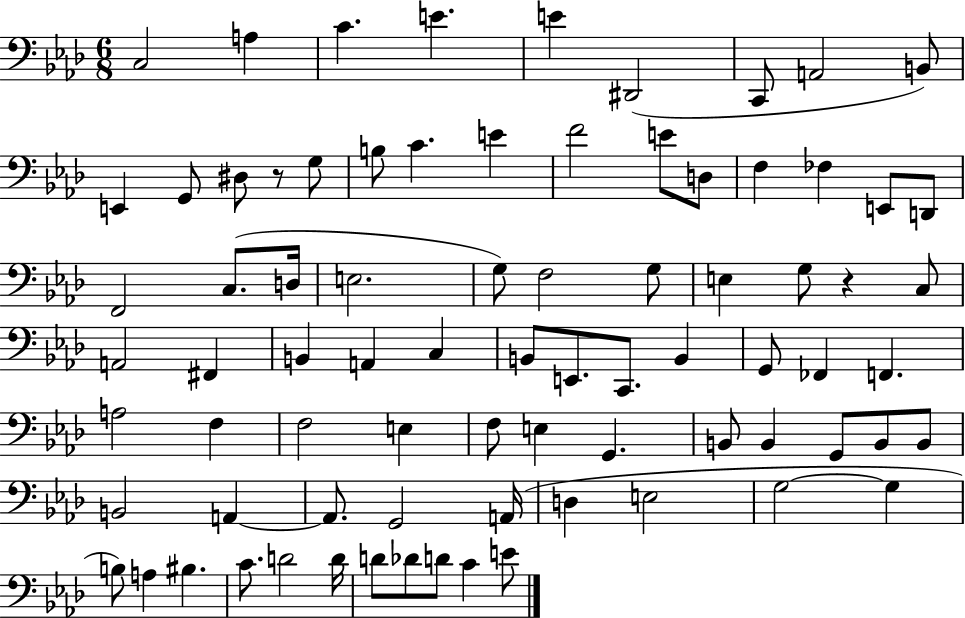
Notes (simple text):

C3/h A3/q C4/q. E4/q. E4/q D#2/h C2/e A2/h B2/e E2/q G2/e D#3/e R/e G3/e B3/e C4/q. E4/q F4/h E4/e D3/e F3/q Fb3/q E2/e D2/e F2/h C3/e. D3/s E3/h. G3/e F3/h G3/e E3/q G3/e R/q C3/e A2/h F#2/q B2/q A2/q C3/q B2/e E2/e. C2/e. B2/q G2/e Fb2/q F2/q. A3/h F3/q F3/h E3/q F3/e E3/q G2/q. B2/e B2/q G2/e B2/e B2/e B2/h A2/q A2/e. G2/h A2/s D3/q E3/h G3/h G3/q B3/e A3/q B#3/q. C4/e. D4/h D4/s D4/e Db4/e D4/e C4/q E4/e